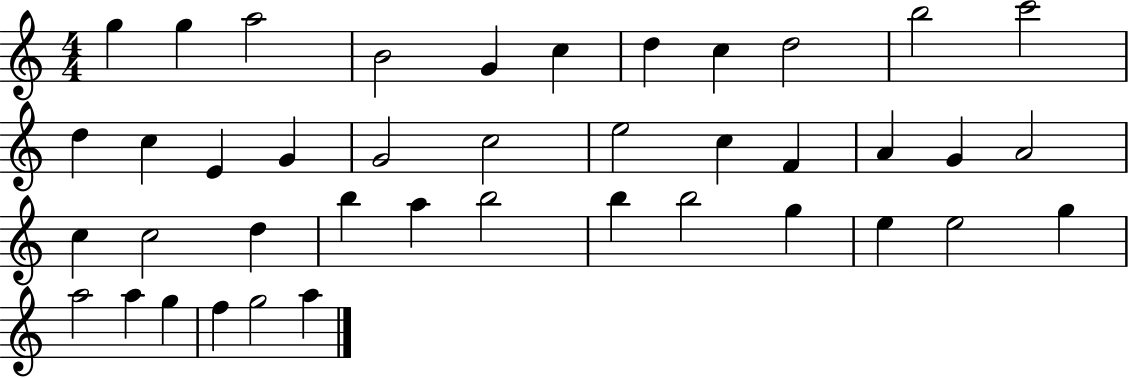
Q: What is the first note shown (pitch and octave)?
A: G5